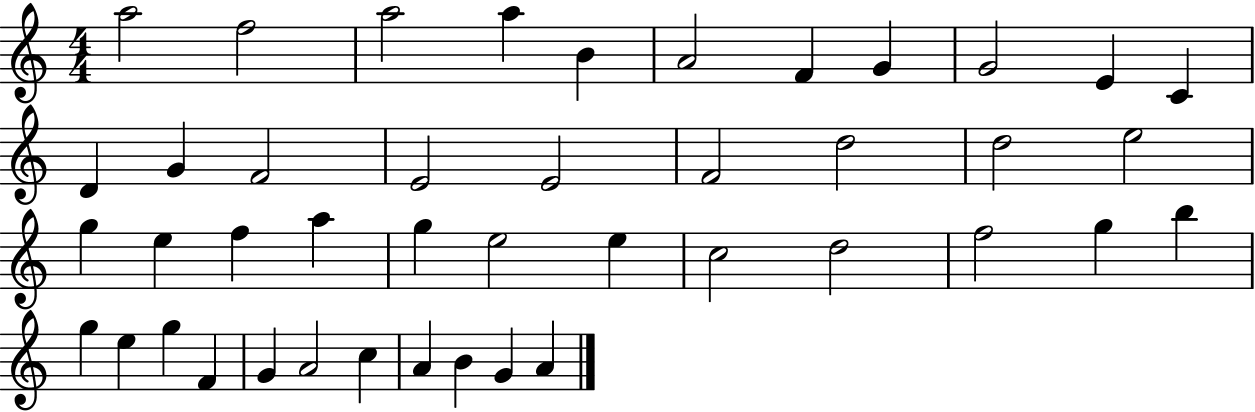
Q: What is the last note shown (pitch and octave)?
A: A4